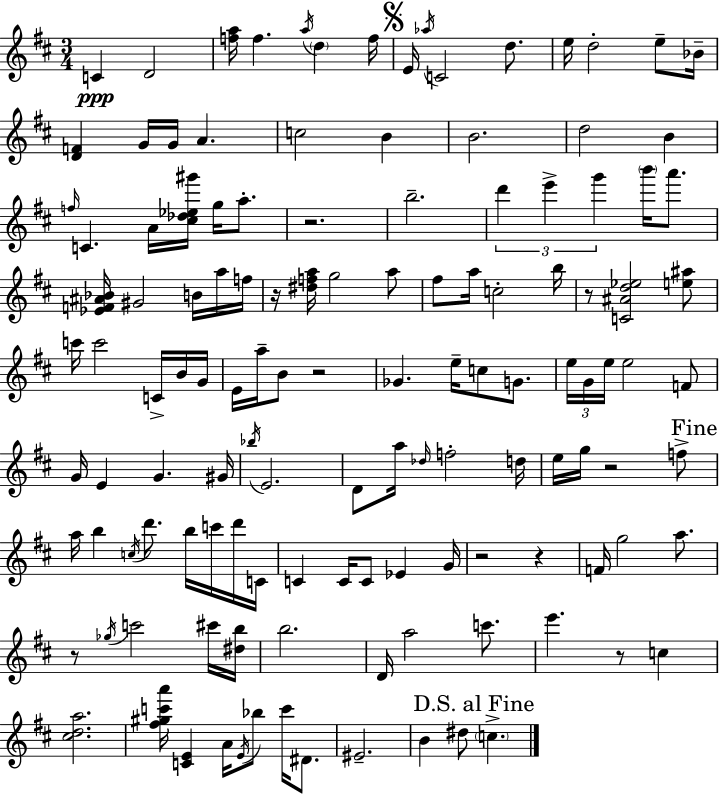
{
  \clef treble
  \numericTimeSignature
  \time 3/4
  \key d \major
  c'4\ppp d'2 | <f'' a''>16 f''4. \acciaccatura { a''16 } \parenthesize d''4 f''16 | \mark \markup { \musicglyph "scripts.segno" } e'16 \acciaccatura { aes''16 } c'2 d''8. | e''16 d''2-. e''8-- bes'16-- | \break <d' f'>4 g'16 g'16 a'4. | c''2 b'4 | b'2. | d''2 b'4 | \break \grace { f''16 } c'4. a'16 <cis'' des'' ees'' gis'''>16 g''16 a''8.-. | r2. | b''2.-- | \tuplet 3/2 { d'''4 e'''4-> g'''4 } \parenthesize b'''16 a'''8. | \break <ees' f' ais' bes'>16 gis'2 b'16 a''16 f''16 | r16 <dis'' f'' a''>16 g''2 a''8 | fis''8 a''16 c''2-. b''16 | r8 <c' ais' d'' ees''>2 <e'' ais''>8 | \break c'''16 c'''2 c'16-> b'16 g'16 | e'16 a''16-- b'8 r2 | ges'4. e''16-- c''8 g'8. | \tuplet 3/2 { e''16 g'16 e''16 } e''2 f'8 | \break g'16 e'4 g'4. gis'16 | \acciaccatura { bes''16 } e'2. | d'8 a''16 \grace { des''16 } f''2-. d''16 | e''16 g''16 r2 f''8-> | \break \once \override Score.RehearsalMark.break-visibility = #begin-of-line-invisible \once \override Score.RehearsalMark.self-alignment-X = #RIGHT \mark "Fine" a''16 b''4 \acciaccatura { c''16 } d'''8. b''16 c'''16 d'''16 c'16 | c'4 c'16 c'8 ees'4 g'16 | r2 r4 | f'16 g''2 a''8. | \break r8 \acciaccatura { ges''16 } c'''2 cis'''16 <dis'' b''>16 | b''2. | d'16 a''2 c'''8. | e'''4. r8 c''4 | \break <cis'' d'' a''>2. | <fis'' gis'' c''' a'''>16 <c' e'>4 a'16 \acciaccatura { e'16 } bes''8 c'''16 dis'8. | eis'2.-- | b'4 dis''8 \parenthesize c''4.-> | \break \once \override Score.RehearsalMark.break-visibility = #begin-of-line-invisible \once \override Score.RehearsalMark.self-alignment-X = #RIGHT \mark "D.S. al Fine" \bar "|."
}